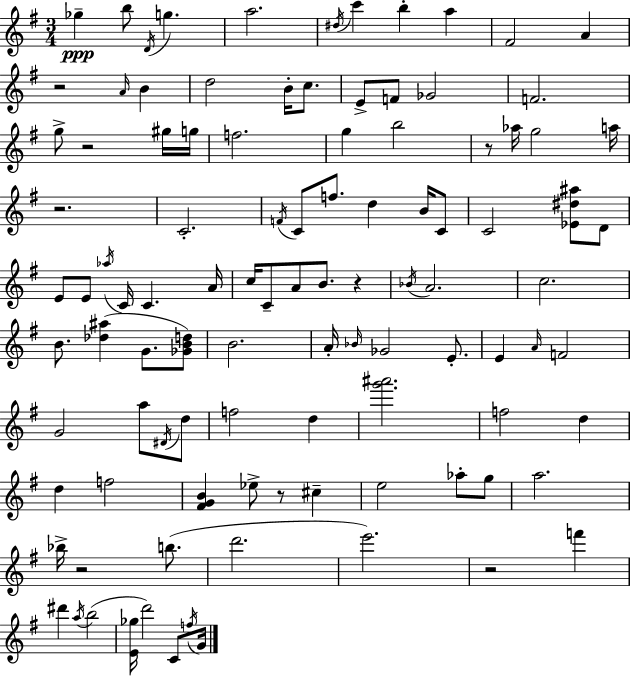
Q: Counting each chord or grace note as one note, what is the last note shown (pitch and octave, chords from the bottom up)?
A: G4